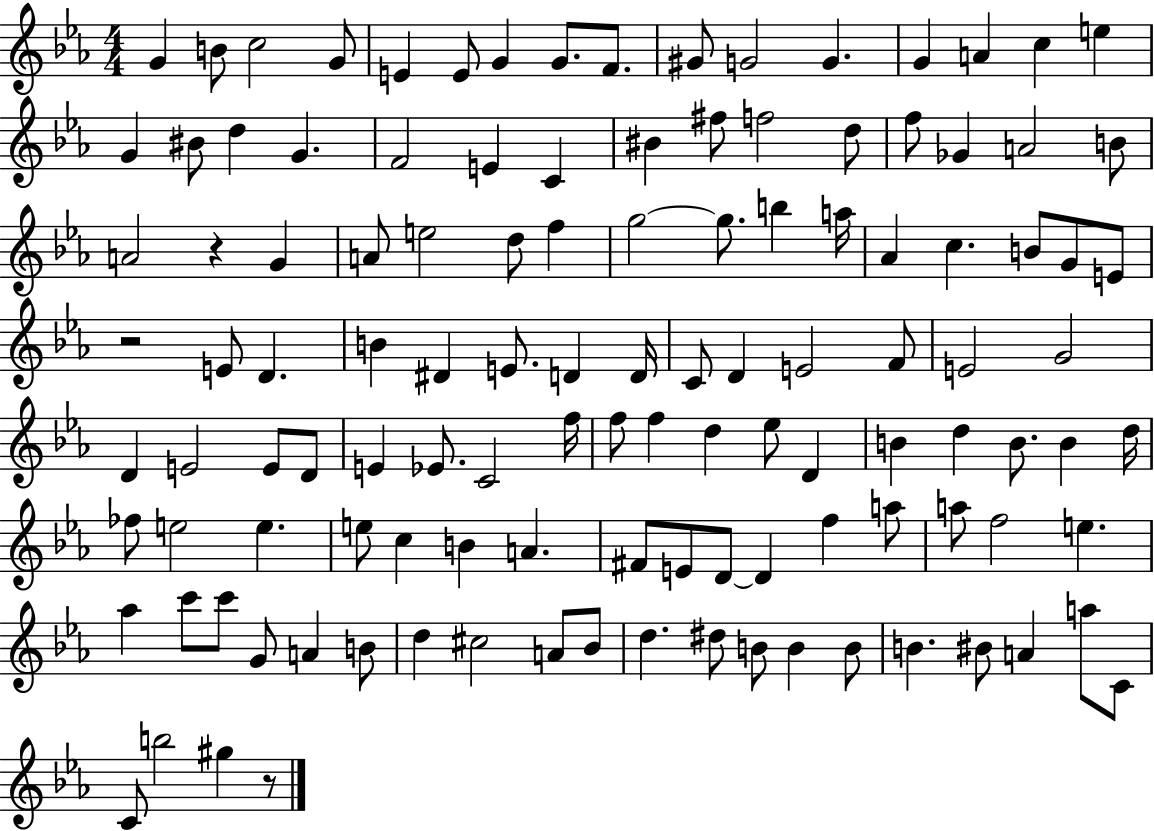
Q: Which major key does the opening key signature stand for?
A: Eb major